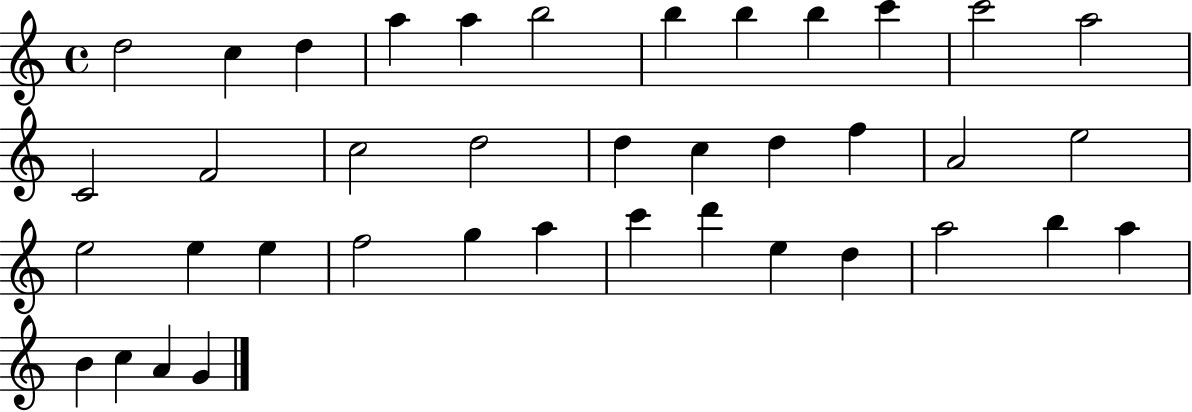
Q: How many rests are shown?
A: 0